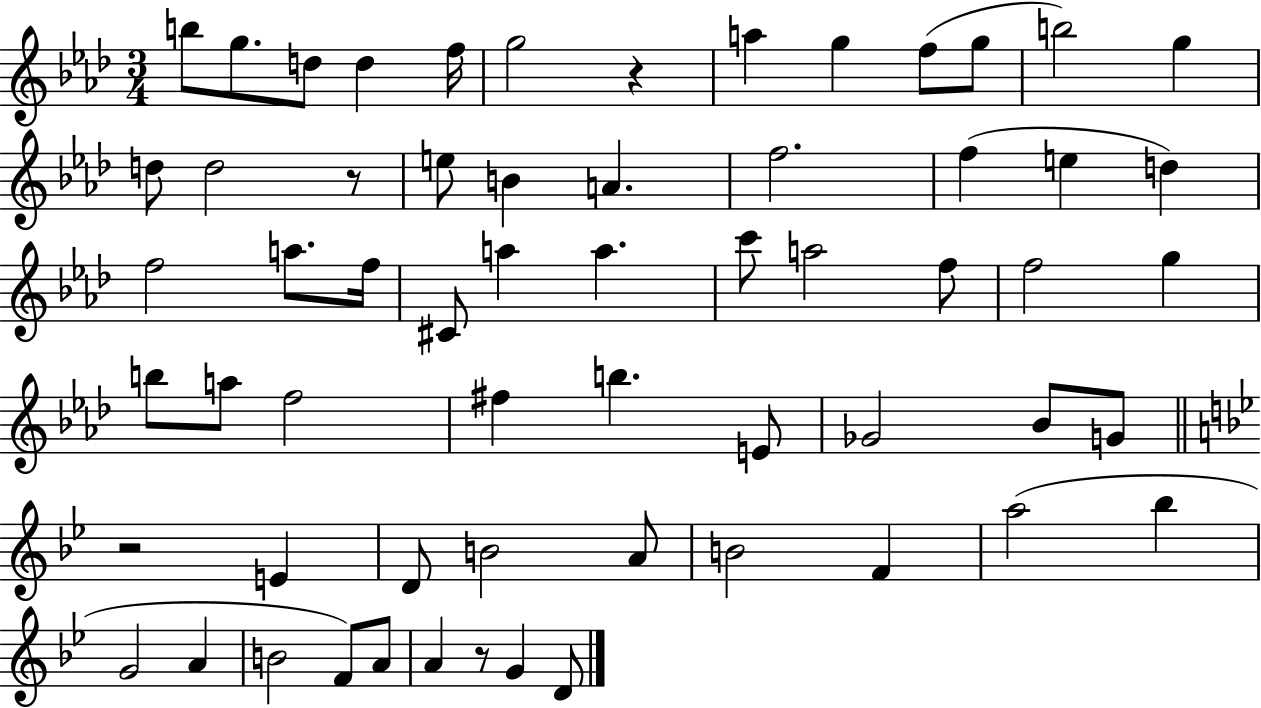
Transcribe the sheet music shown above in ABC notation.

X:1
T:
M:3/4
L:1/8
K:Ab
=b g3/2 =d =d2 f/2 | g4 z2 | =a2 g2 (f g | =b4) g2 |
=d =d4 z | =e =B2 =A3 | f6 | (f2 =e2 =d2) |
f4 =a3/2 f/2 | ^C =a2 =a3 | c' =a4 f | f4 g2 |
=b =a f4 | ^f2 =b3 =E | _G4 B =G ||
K:Gm
z4 =E2 | D =B4 A | =B4 F2 | (a4 b2 |
G4 A2 | =B4 F) A | A2 z G2 D |]